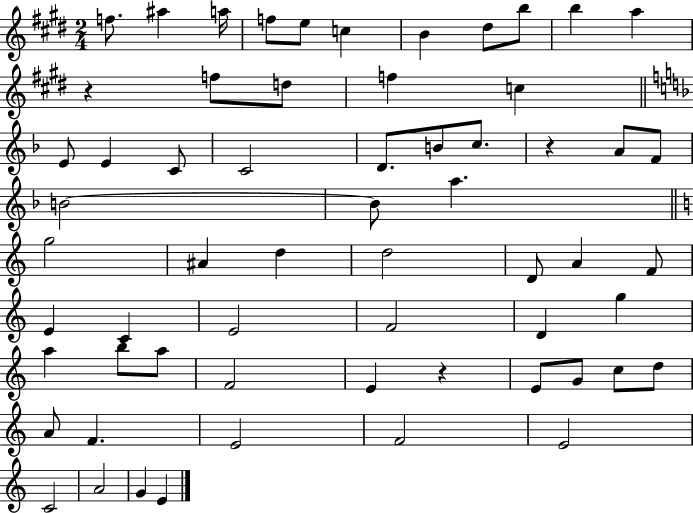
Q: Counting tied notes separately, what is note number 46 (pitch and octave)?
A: E4